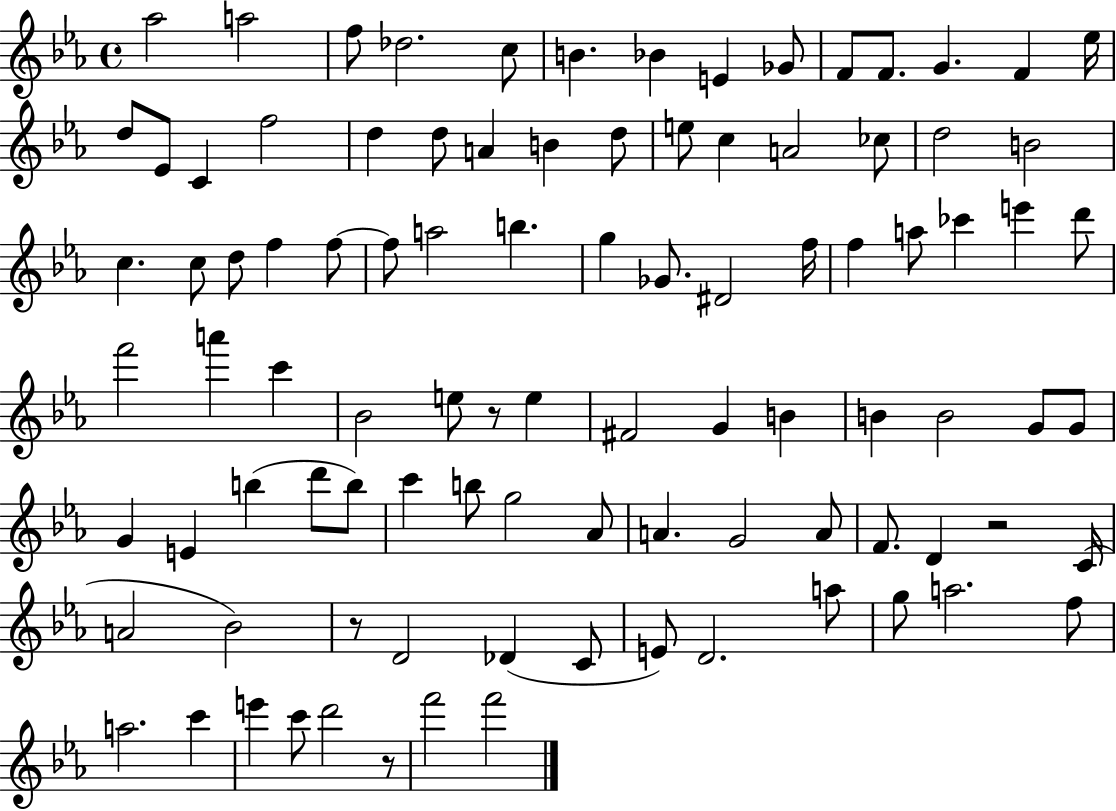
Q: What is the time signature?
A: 4/4